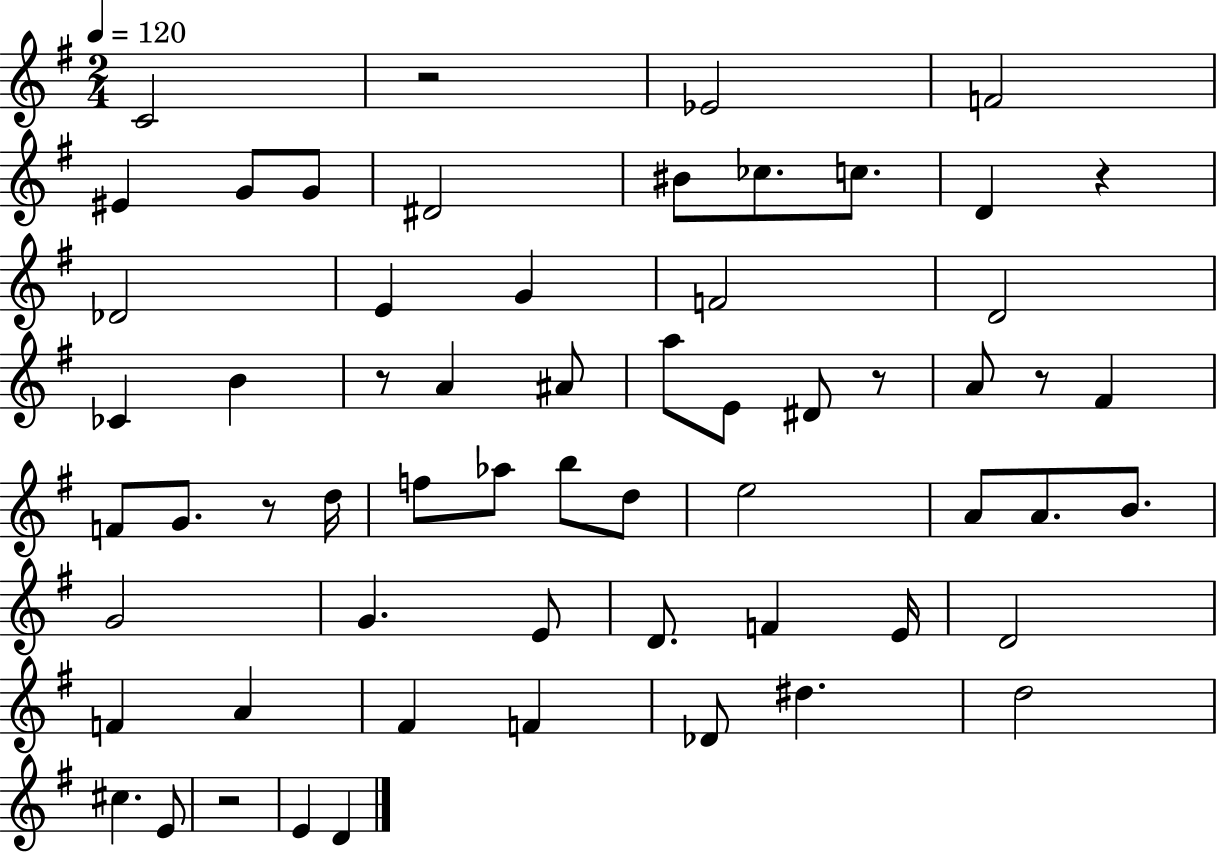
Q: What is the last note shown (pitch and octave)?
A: D4